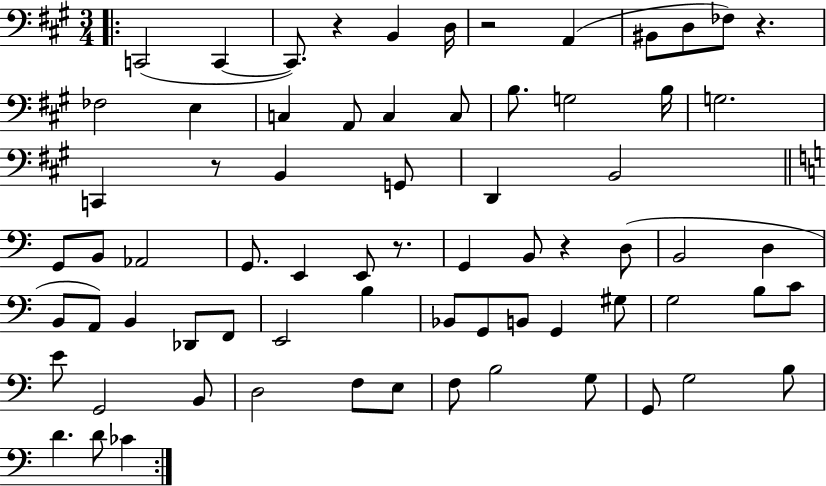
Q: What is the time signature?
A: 3/4